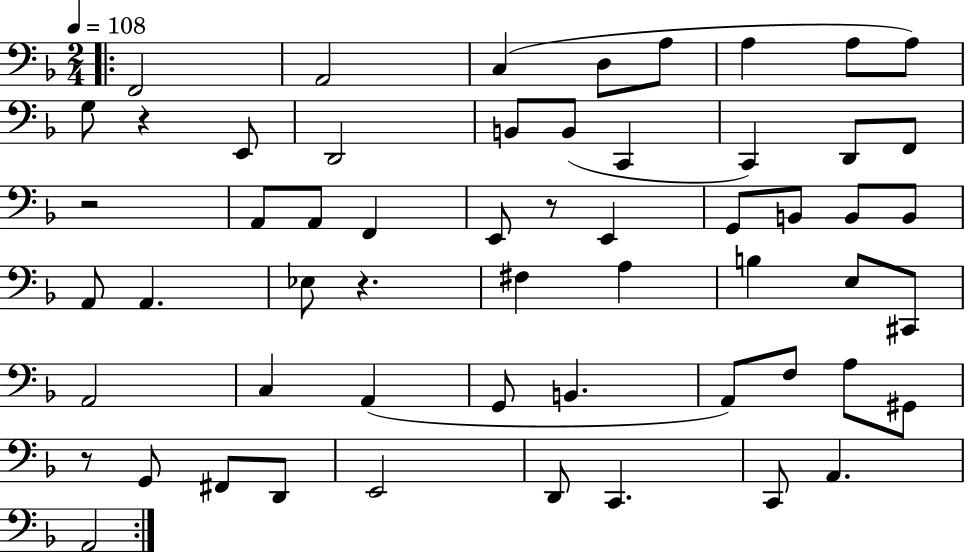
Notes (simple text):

F2/h A2/h C3/q D3/e A3/e A3/q A3/e A3/e G3/e R/q E2/e D2/h B2/e B2/e C2/q C2/q D2/e F2/e R/h A2/e A2/e F2/q E2/e R/e E2/q G2/e B2/e B2/e B2/e A2/e A2/q. Eb3/e R/q. F#3/q A3/q B3/q E3/e C#2/e A2/h C3/q A2/q G2/e B2/q. A2/e F3/e A3/e G#2/e R/e G2/e F#2/e D2/e E2/h D2/e C2/q. C2/e A2/q. A2/h